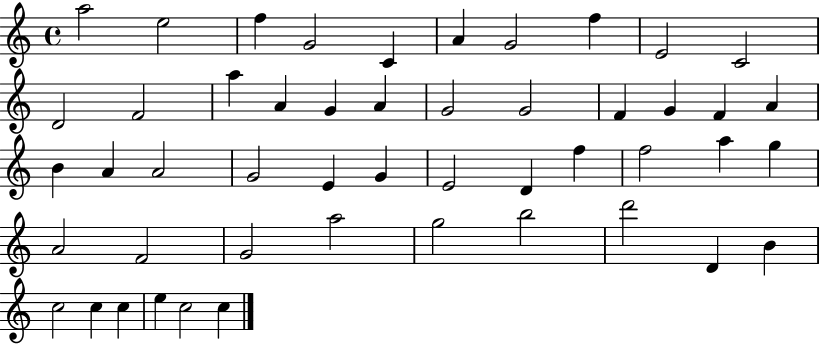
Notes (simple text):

A5/h E5/h F5/q G4/h C4/q A4/q G4/h F5/q E4/h C4/h D4/h F4/h A5/q A4/q G4/q A4/q G4/h G4/h F4/q G4/q F4/q A4/q B4/q A4/q A4/h G4/h E4/q G4/q E4/h D4/q F5/q F5/h A5/q G5/q A4/h F4/h G4/h A5/h G5/h B5/h D6/h D4/q B4/q C5/h C5/q C5/q E5/q C5/h C5/q